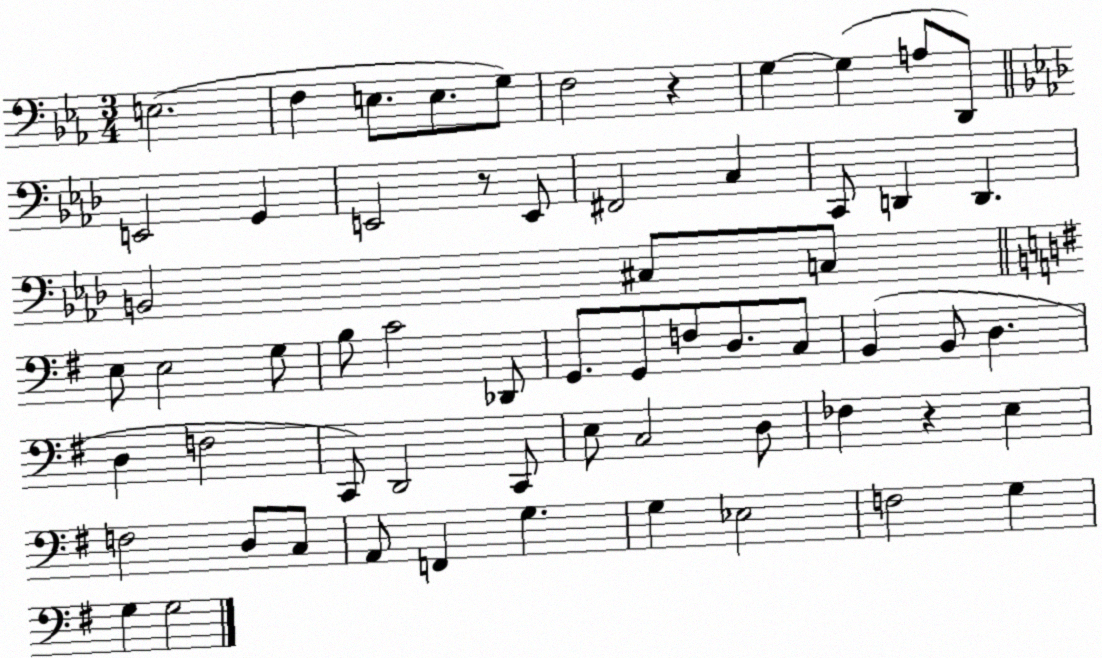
X:1
T:
M:3/4
L:1/8
K:Eb clef=bass
(=E,6 | F,2 =E,3/2 =E,3/2 G,) | F,4 z2 | G,2- (G,2 =A, D,,) ||
K:Ab clef=bass
=E,,4 G,,2 | =E,,4 z =E,, | ^F,,4 C,2 | C,, =D,,2 =D,,3 |
=B,,4 ^C, =C, ||
K:G clef=bass
E, E,4 G, | B, C4 _D,, | G,,3/2 G,, =F, D,3/2 C, | (B,,2 B,, D,3 |
D,2 =F,4 | C,,) D,,4 C,, | E, C,4 D, | _F,2 z2 E,2 |
=F,4 D, C, | A,, =F,,2 G,3 | G,2 _E,4 | =F,4 G,2 |
G,2 G,4 |]